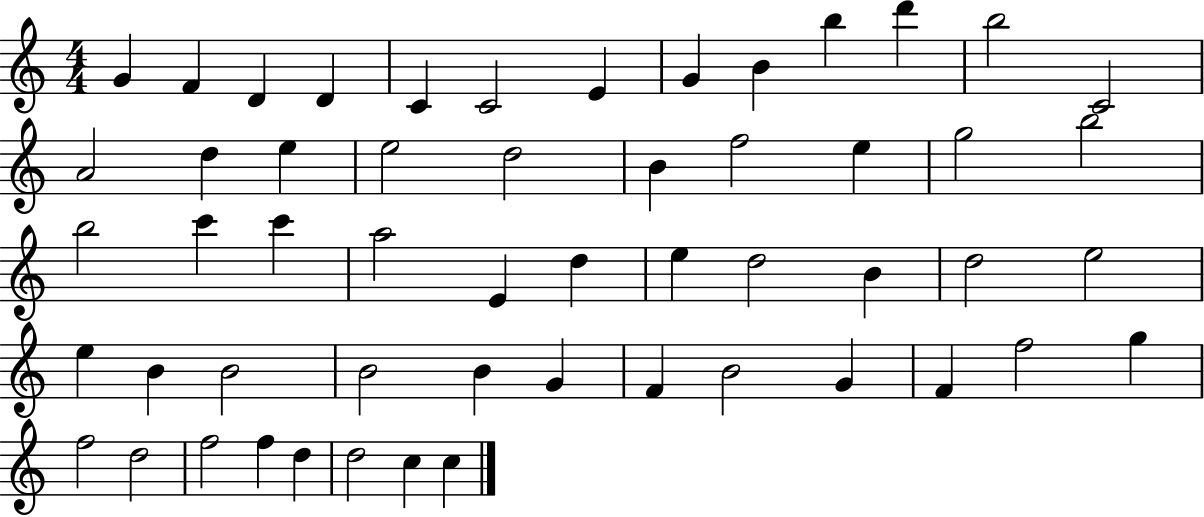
{
  \clef treble
  \numericTimeSignature
  \time 4/4
  \key c \major
  g'4 f'4 d'4 d'4 | c'4 c'2 e'4 | g'4 b'4 b''4 d'''4 | b''2 c'2 | \break a'2 d''4 e''4 | e''2 d''2 | b'4 f''2 e''4 | g''2 b''2 | \break b''2 c'''4 c'''4 | a''2 e'4 d''4 | e''4 d''2 b'4 | d''2 e''2 | \break e''4 b'4 b'2 | b'2 b'4 g'4 | f'4 b'2 g'4 | f'4 f''2 g''4 | \break f''2 d''2 | f''2 f''4 d''4 | d''2 c''4 c''4 | \bar "|."
}